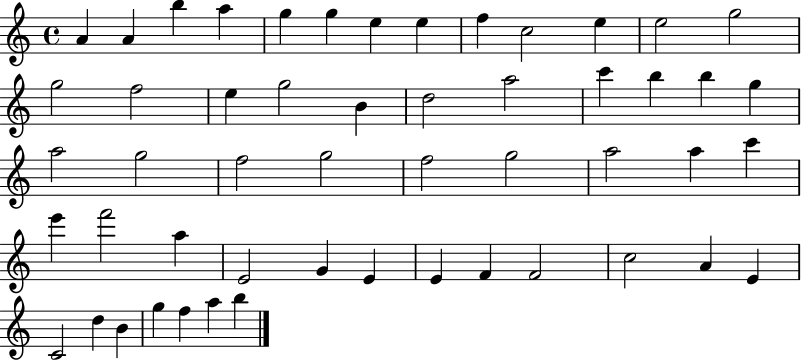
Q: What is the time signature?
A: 4/4